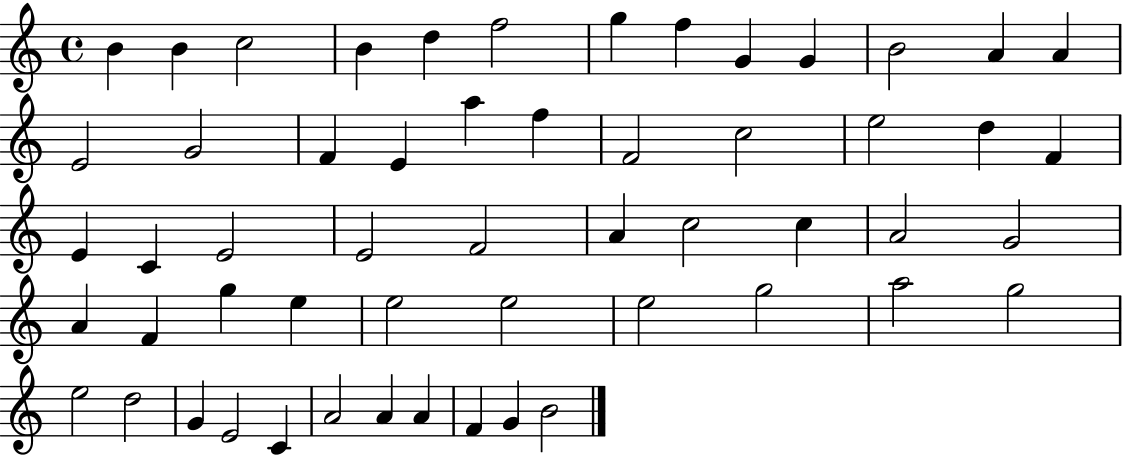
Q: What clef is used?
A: treble